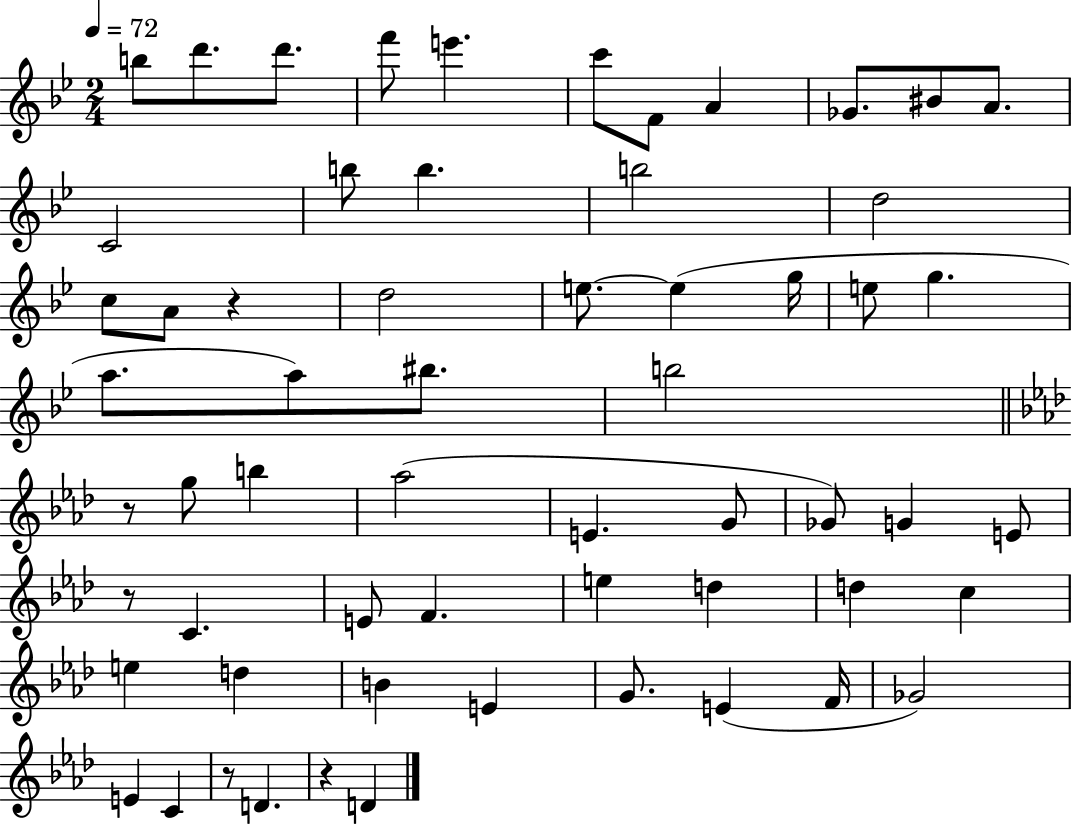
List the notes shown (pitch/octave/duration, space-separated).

B5/e D6/e. D6/e. F6/e E6/q. C6/e F4/e A4/q Gb4/e. B#4/e A4/e. C4/h B5/e B5/q. B5/h D5/h C5/e A4/e R/q D5/h E5/e. E5/q G5/s E5/e G5/q. A5/e. A5/e B#5/e. B5/h R/e G5/e B5/q Ab5/h E4/q. G4/e Gb4/e G4/q E4/e R/e C4/q. E4/e F4/q. E5/q D5/q D5/q C5/q E5/q D5/q B4/q E4/q G4/e. E4/q F4/s Gb4/h E4/q C4/q R/e D4/q. R/q D4/q